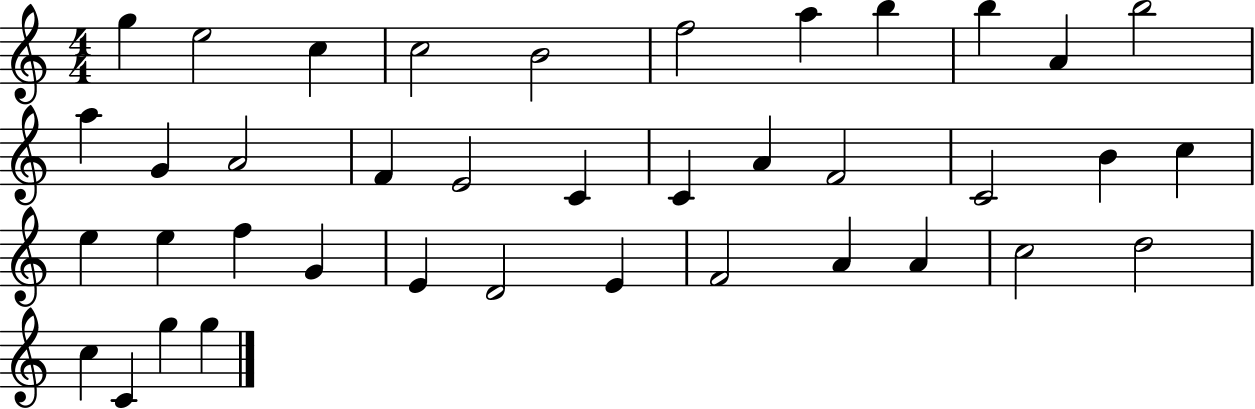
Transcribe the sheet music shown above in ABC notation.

X:1
T:
M:4/4
L:1/8
K:C
g2 e4 c2 | c4 B4 | f4 a2 b2 | b2 A2 b4 |
a2 G2 A4 | F2 E4 C2 | C2 A2 F4 | C4 B2 c2 |
e2 e2 f2 G2 | E2 D4 E2 | F4 A2 A2 | c4 d4 |
c2 C2 g2 g2 |]